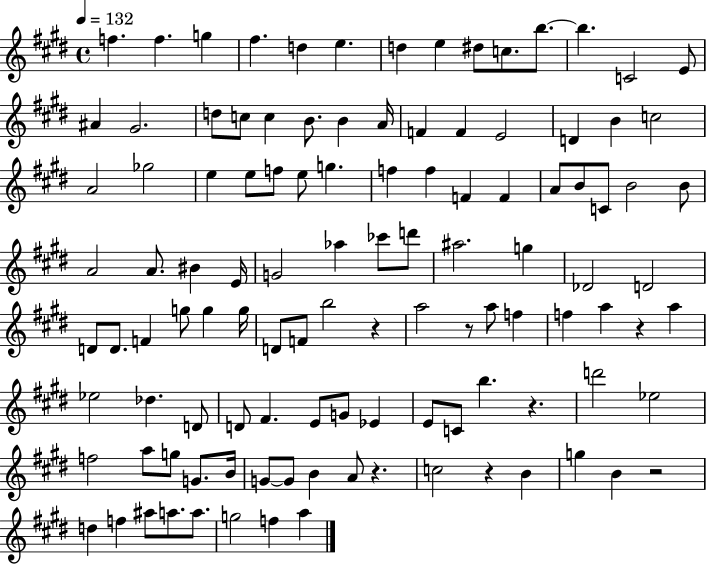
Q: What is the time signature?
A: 4/4